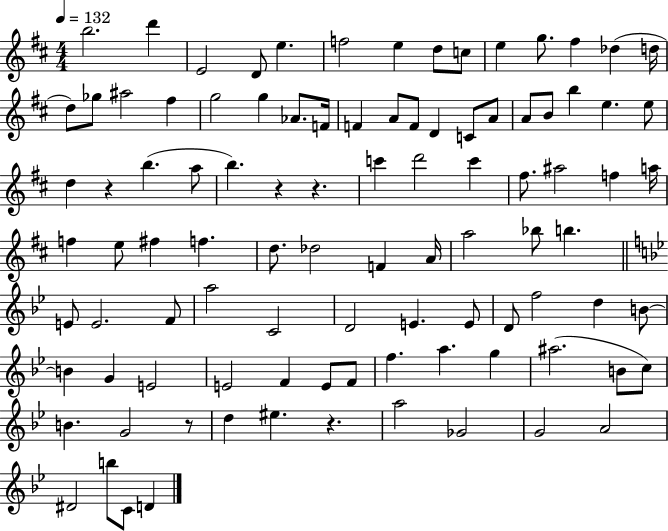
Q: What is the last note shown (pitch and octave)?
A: D4